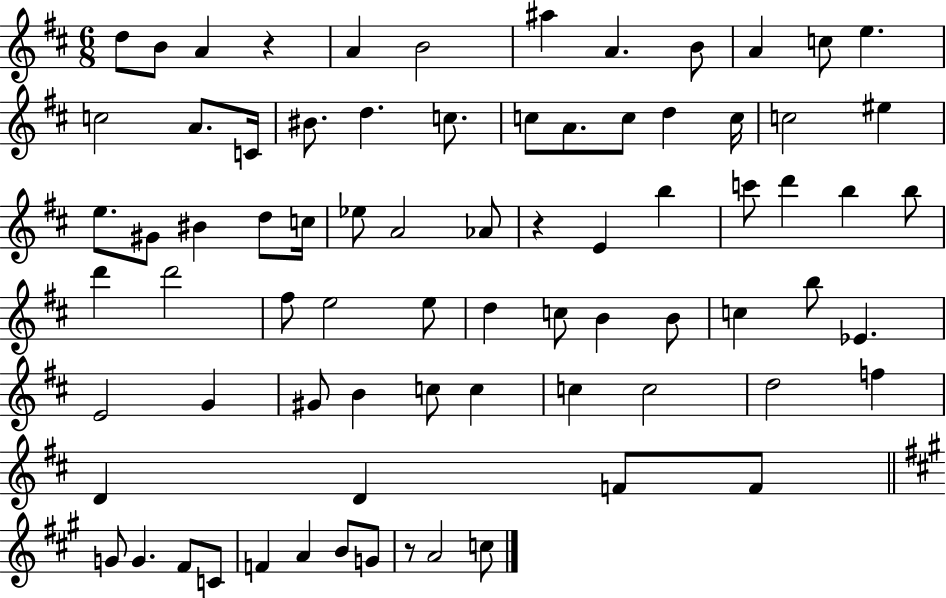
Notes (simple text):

D5/e B4/e A4/q R/q A4/q B4/h A#5/q A4/q. B4/e A4/q C5/e E5/q. C5/h A4/e. C4/s B#4/e. D5/q. C5/e. C5/e A4/e. C5/e D5/q C5/s C5/h E#5/q E5/e. G#4/e B#4/q D5/e C5/s Eb5/e A4/h Ab4/e R/q E4/q B5/q C6/e D6/q B5/q B5/e D6/q D6/h F#5/e E5/h E5/e D5/q C5/e B4/q B4/e C5/q B5/e Eb4/q. E4/h G4/q G#4/e B4/q C5/e C5/q C5/q C5/h D5/h F5/q D4/q D4/q F4/e F4/e G4/e G4/q. F#4/e C4/e F4/q A4/q B4/e G4/e R/e A4/h C5/e